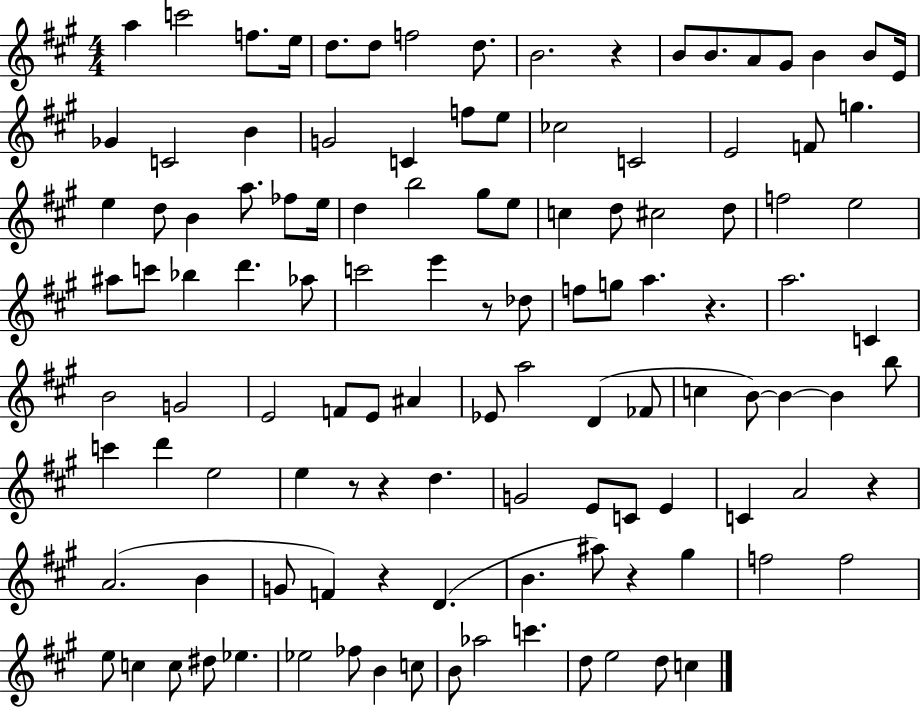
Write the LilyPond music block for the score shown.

{
  \clef treble
  \numericTimeSignature
  \time 4/4
  \key a \major
  a''4 c'''2 f''8. e''16 | d''8. d''8 f''2 d''8. | b'2. r4 | b'8 b'8. a'8 gis'8 b'4 b'8 e'16 | \break ges'4 c'2 b'4 | g'2 c'4 f''8 e''8 | ces''2 c'2 | e'2 f'8 g''4. | \break e''4 d''8 b'4 a''8. fes''8 e''16 | d''4 b''2 gis''8 e''8 | c''4 d''8 cis''2 d''8 | f''2 e''2 | \break ais''8 c'''8 bes''4 d'''4. aes''8 | c'''2 e'''4 r8 des''8 | f''8 g''8 a''4. r4. | a''2. c'4 | \break b'2 g'2 | e'2 f'8 e'8 ais'4 | ees'8 a''2 d'4( fes'8 | c''4 b'8~) b'4~ b'4 b''8 | \break c'''4 d'''4 e''2 | e''4 r8 r4 d''4. | g'2 e'8 c'8 e'4 | c'4 a'2 r4 | \break a'2.( b'4 | g'8 f'4) r4 d'4.( | b'4. ais''8) r4 gis''4 | f''2 f''2 | \break e''8 c''4 c''8 dis''8 ees''4. | ees''2 fes''8 b'4 c''8 | b'8 aes''2 c'''4. | d''8 e''2 d''8 c''4 | \break \bar "|."
}